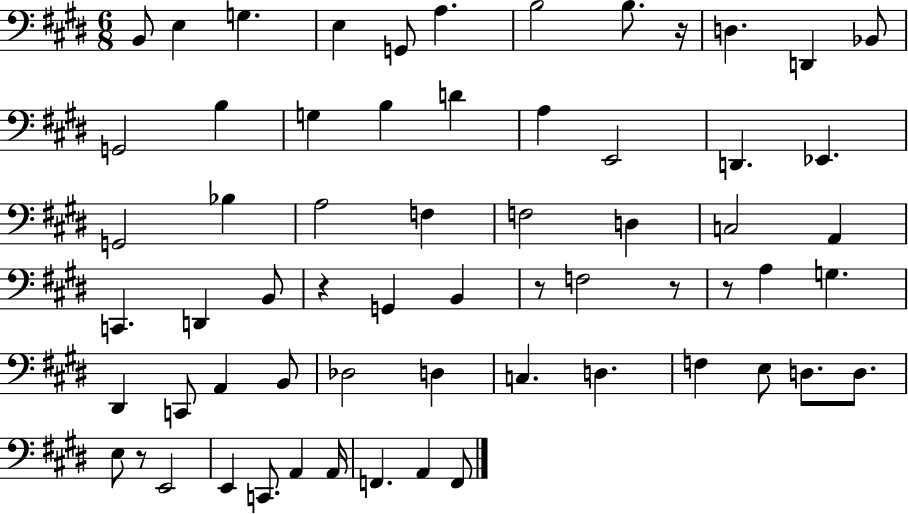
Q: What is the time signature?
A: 6/8